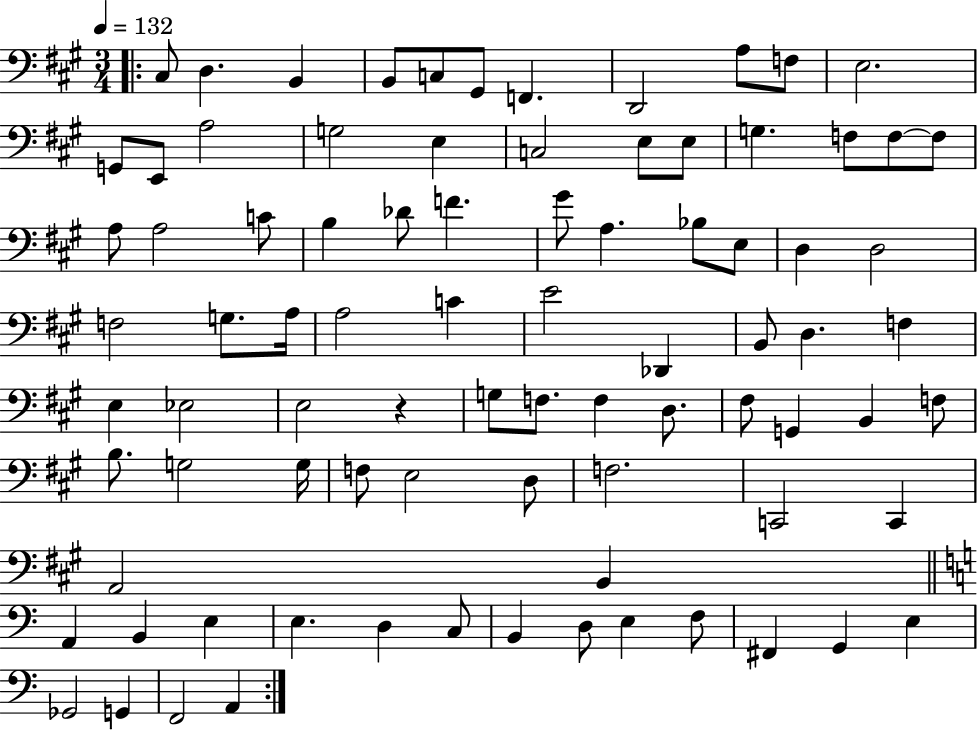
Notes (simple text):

C#3/e D3/q. B2/q B2/e C3/e G#2/e F2/q. D2/h A3/e F3/e E3/h. G2/e E2/e A3/h G3/h E3/q C3/h E3/e E3/e G3/q. F3/e F3/e F3/e A3/e A3/h C4/e B3/q Db4/e F4/q. G#4/e A3/q. Bb3/e E3/e D3/q D3/h F3/h G3/e. A3/s A3/h C4/q E4/h Db2/q B2/e D3/q. F3/q E3/q Eb3/h E3/h R/q G3/e F3/e. F3/q D3/e. F#3/e G2/q B2/q F3/e B3/e. G3/h G3/s F3/e E3/h D3/e F3/h. C2/h C2/q A2/h B2/q A2/q B2/q E3/q E3/q. D3/q C3/e B2/q D3/e E3/q F3/e F#2/q G2/q E3/q Gb2/h G2/q F2/h A2/q